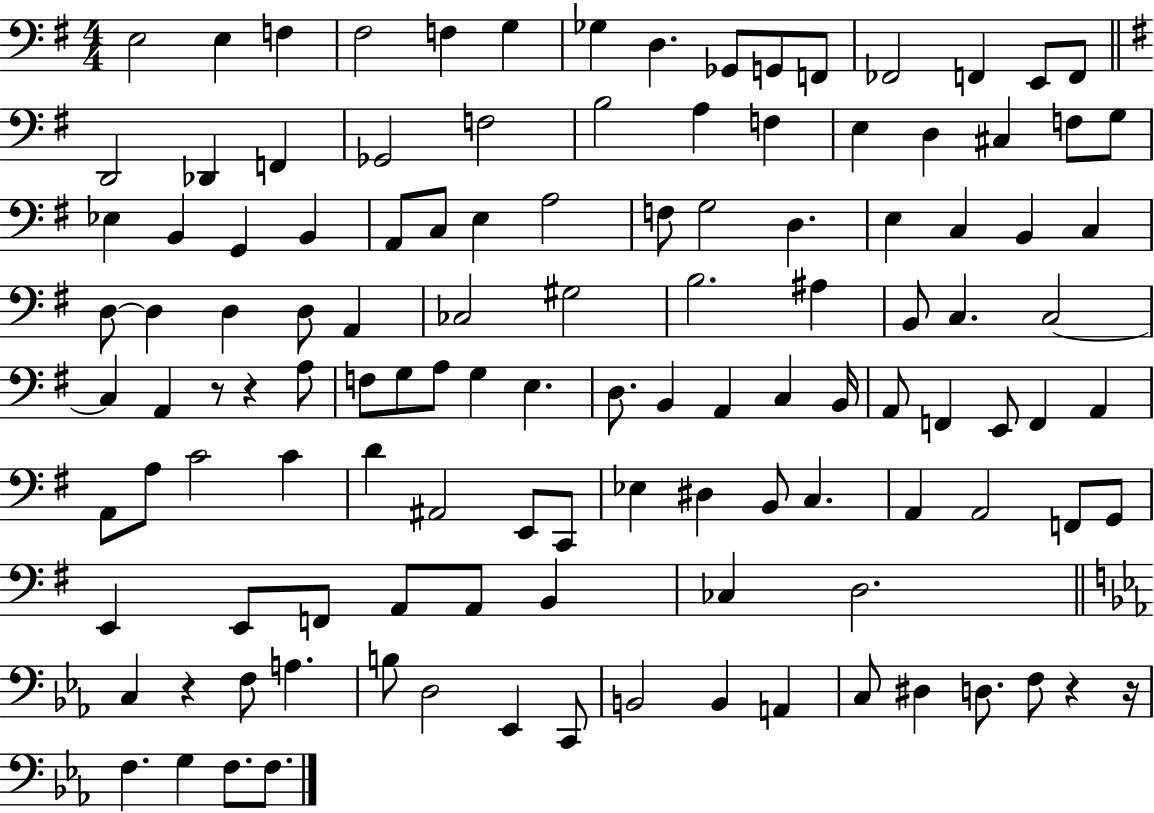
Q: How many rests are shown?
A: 5